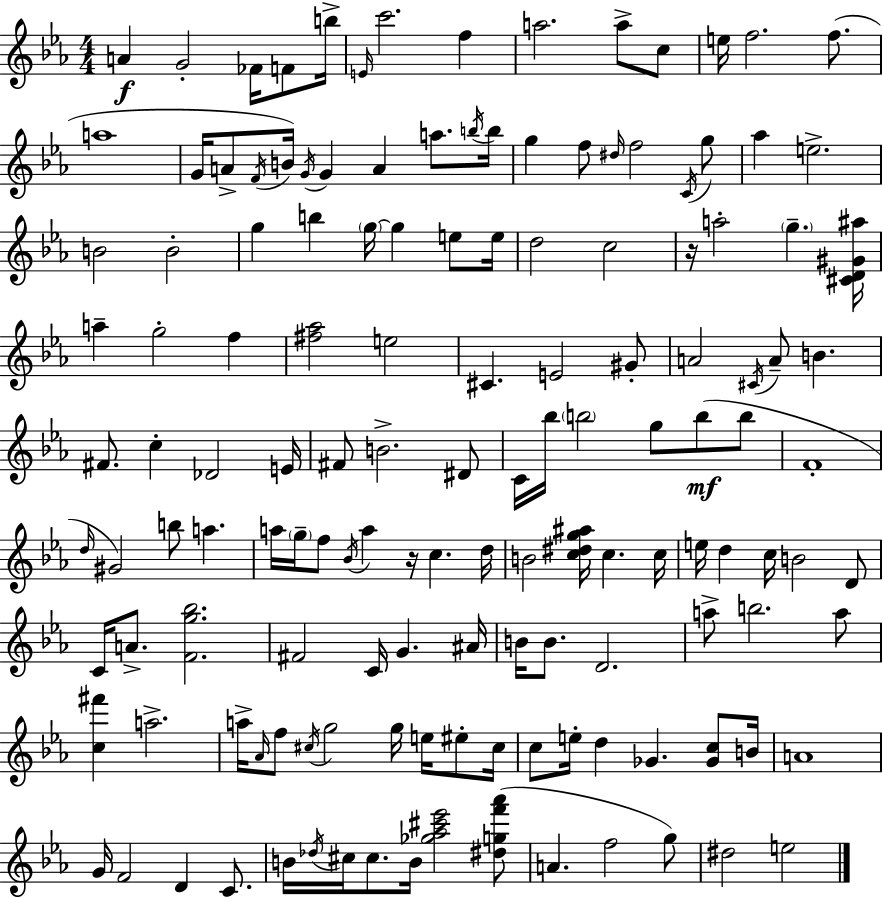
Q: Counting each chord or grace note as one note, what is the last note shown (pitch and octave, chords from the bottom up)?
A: E5